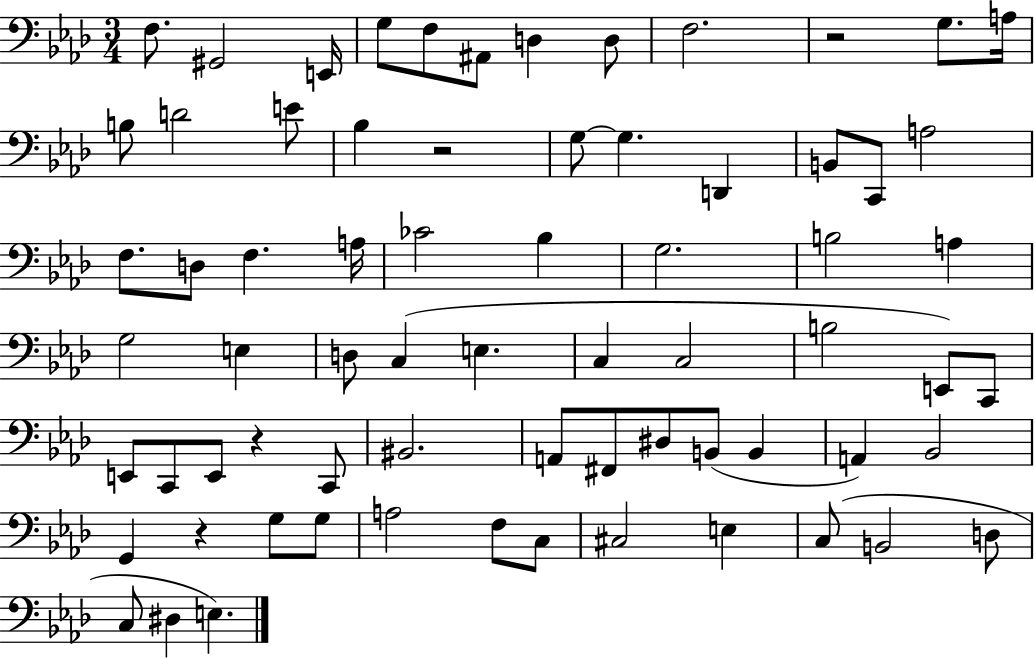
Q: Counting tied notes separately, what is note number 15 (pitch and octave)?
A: Bb3